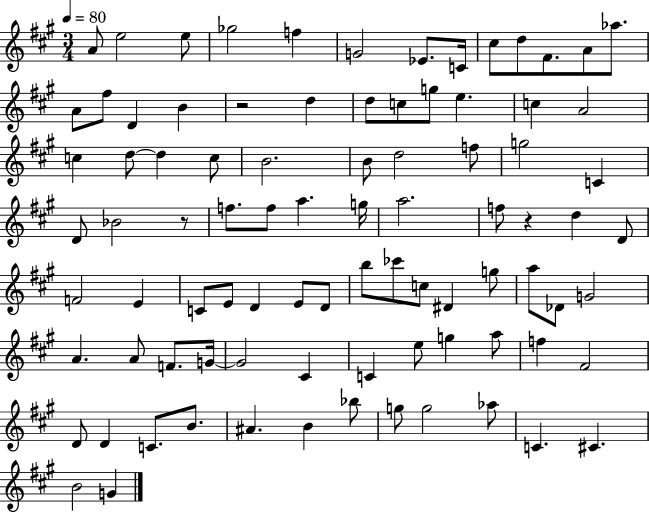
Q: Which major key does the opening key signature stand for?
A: A major